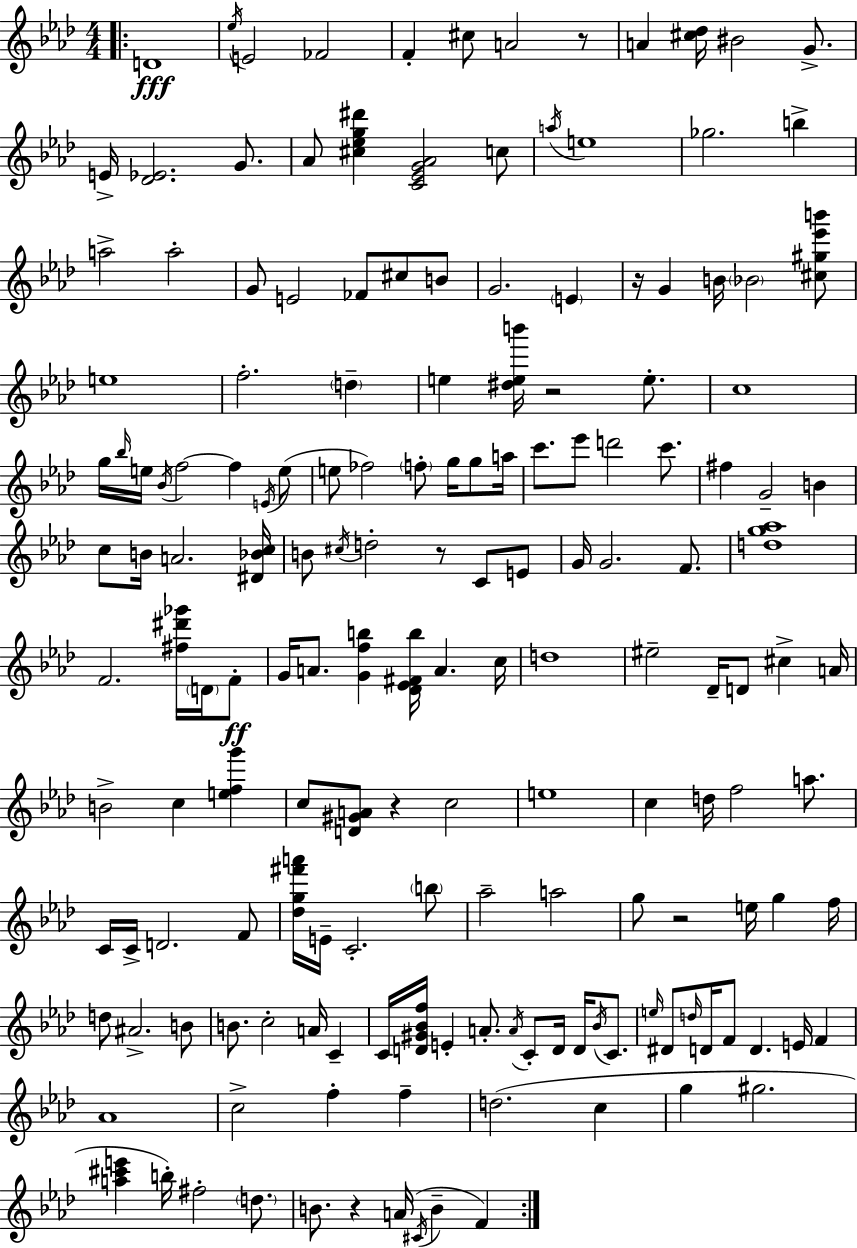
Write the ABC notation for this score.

X:1
T:
M:4/4
L:1/8
K:Fm
|: !fff!=D8 | {/e/2} =E4 _F4 | .F2 ^c =A4 z | =A2 [^cd]/2 ^B4 !accent!G3/2 |
!accent!=E/2 [D_E]6 G3/2 | A [^ceg^d']2 [=CEGA]4 =c | {/=a/2} =e8 | _g6 !accent!=b2 |
!accent!=a4 .=a4 | G =E4 _F ^c =B | G6 =E2 | z/2 G2 =B/2 _B4 [^c^ge'=b'] |
=e8 | .f6 !tenuto!=d2 | =e2 [^d=e=b']/2 z4 .=e3/2 | c8 |
g/2 {b/2} =e/2 {/B/2} f4- f2 {/=E/2} (=e | =e _f4) .=f g/2 g =a/2 | c'3/2 e' =d'4 c'3/2 | ^f2 !tenuto!G4 =B2 |
c =B/2 =A6 [^D_Bc]/2 | =B {/^c/2} .=d4 z =C =E | G/2 G6 F3/2 | [=dga]8 |
F6 [^f^d'_g']/2 =D/2 !ff!.=F | G/2 =A3/2 [Gf=b]2 [DE^F=b]/2 =A3 c/2 | =d8 | !tenuto!^e4 !tenuto!D/2 =D !accent!^c2 =A/2 |
!accent!=B4 c2 [=efg']2 | c [=D^G=A] z2 c4 | =e8 | c2 =d/2 f4 =a3/2 |
C/2 !accent!C/2 =D6 F | [dg^f'=a']/2 !tenuto!=E/2 .C6 =b | !tenuto!a4 =a4 | g z4 =e/2 g2 f/2 |
=d !accent!^A6 =B | =B3/2 .c4 =A/2 !tenuto!C2 | C/2 [=D^GBf]/2 .=E2 .=A3/2 {/=A/2} .C =D/2 =D/2 {/B/2} C3/2 | {=e/2} ^D {=d/2} =D/2 F =D3 =E/2 F2 |
A8 | !accent!c4 .f2 !tenuto!f2 | (=d6 c2 | g2 ^g6 |
[=a^c'=e']2 .=b/2) .^f4 =d3/2 | =B3/2 z2 (=A/2 {/^C/2} !tenuto!=B2 F2) :|